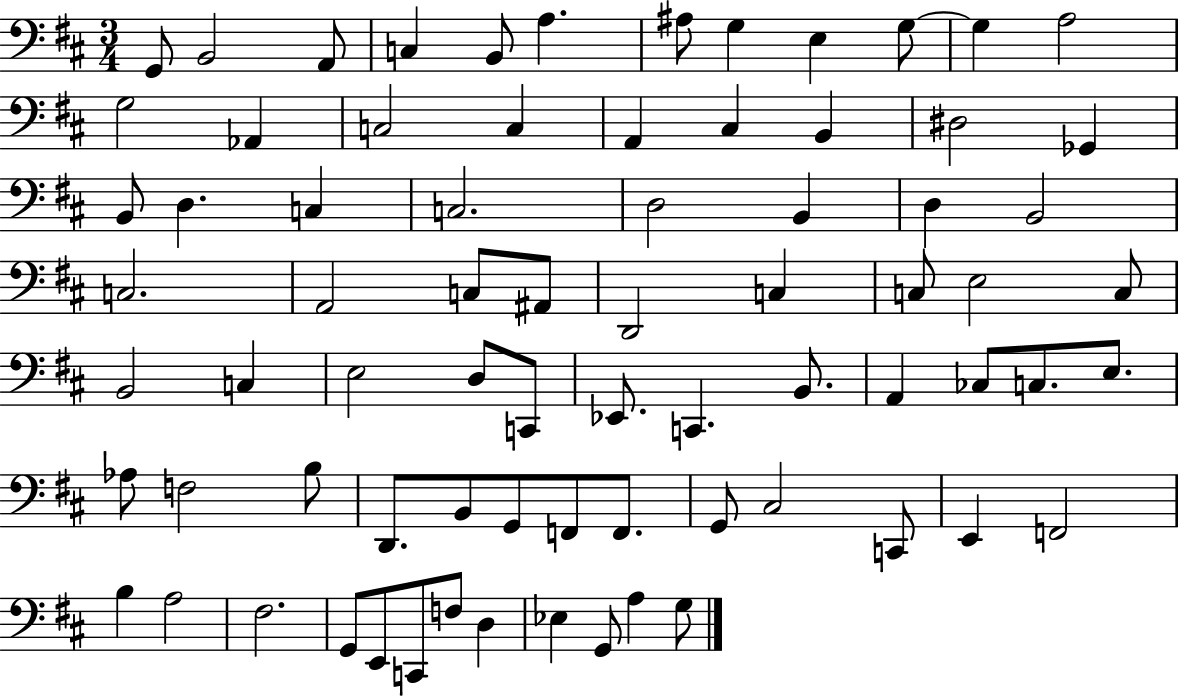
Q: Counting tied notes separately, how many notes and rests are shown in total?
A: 75